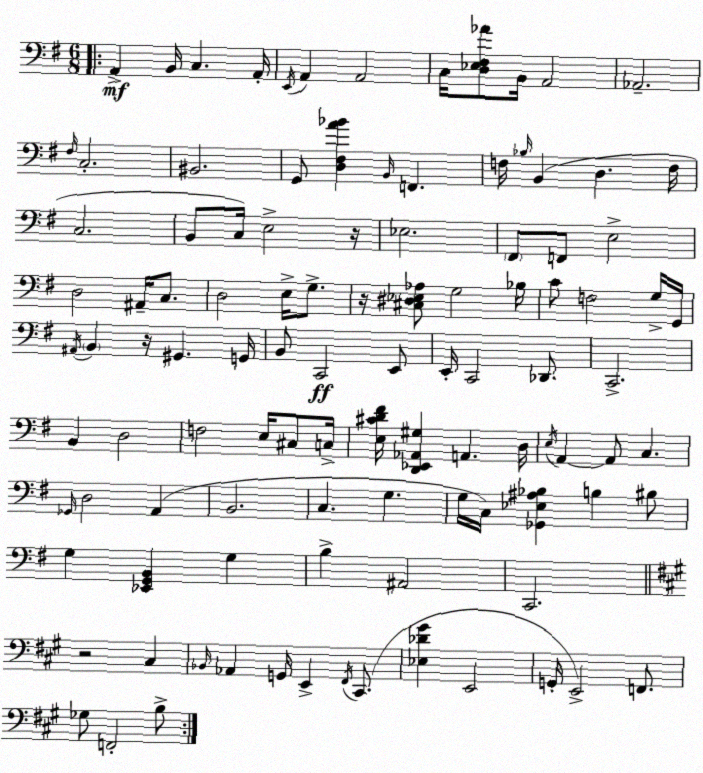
X:1
T:
M:6/8
L:1/8
K:G clef=bass
|: !mf!!accent!A,,2 B,,/2 C,3 .A,,/2 | {/E,,/2} A,,2 A,,4 | C,/2 [D,_E,F,_A] B,,/2 =A,,4 | !tenuto!_A,,6 |
{F,/2} .C,6 | ^B,,6 | G,, [D,F,A_B]2 {=B,,/2} =F,,3 | =F,/2 {_B,/2} (=B,,2 D,3 =F,/2 |
C,6 | B,, C,/2) !accent!E,4 z/2 | _E,6 | F,, =F,, !accent!E,4 |
D,4 !tenuto!^A,,/2 C,3/2 | D,4 !accent!E,/2 !accent!G,3/2 | z/2 [^C,^D,_E,_A,] G,4 _B,/2 | C =F,4 !accent!G,/2 G,,/2 |
{/^A,,/2} B,,2 z/2 ^G,,3 =G,,/2 | B,, !ff!C,,4 E,, | .E,,/2 C,,4 _D,,3/2 | !accent!C,,6 |
B,,2 D,4 | =F,4 E,/2 ^C, !accent!=C,/2 | [E,^CDF]/2 [D,,_E,,_A,,^G,]2 =A,,3 D,/2 | {/E,/2} A,,2- A,, C,3 |
{_G,,/2} D,4 (A,,2 | B,,6 | C,3 G,3 | G,/2 C,/2) [_G,,_E,^A,_B,]2 =B,2 ^B, |
G,2 [_E,,G,,B,,]2 G,2 | !accent!B,2 ^A,,4 | C,,6 ||
K:A clef=bass
z4 C,2 | {_B,,/2} _A,,2 =G,,/2 !accent!E,,2 {/F,,/2} (C,,3/2 | [_E,_DG]2 =E,,4 | .=G,,/2 !accent!E,,4) =F,,3/2 |
_G, .=F,,4 !accent!B, :|